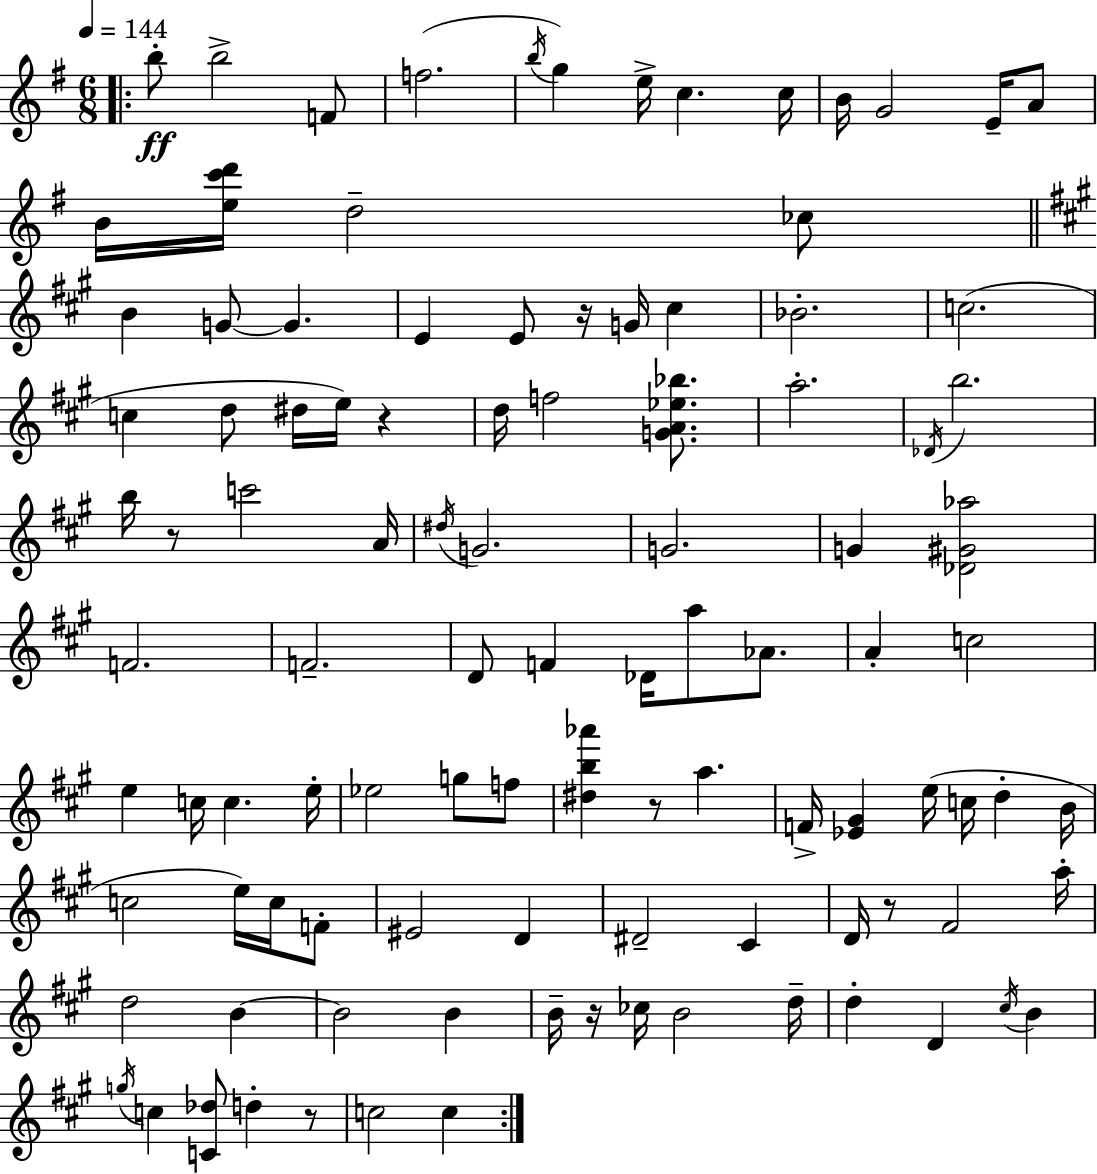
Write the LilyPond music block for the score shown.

{
  \clef treble
  \numericTimeSignature
  \time 6/8
  \key g \major
  \tempo 4 = 144
  \repeat volta 2 { \bar ".|:" b''8-.\ff b''2-> f'8 | f''2.( | \acciaccatura { b''16 } g''4) e''16-> c''4. c''16 | b'16 g'2 e'16-- a'8 | \break b'16 <e'' c''' d'''>16 d''2-- ces''8 | \bar "||" \break \key a \major b'4 g'8~ g'4. | e'4 e'8 r16 g'16 cis''4 | bes'2.-. | c''2.( | \break c''4 d''8 dis''16 e''16) r4 | d''16 f''2 <g' a' ees'' bes''>8. | a''2.-. | \acciaccatura { des'16 } b''2. | \break b''16 r8 c'''2 a'16 | \acciaccatura { dis''16 } g'2. | g'2. | g'4 <des' gis' aes''>2 | \break f'2. | f'2.-- | d'8 f'4 des'16 a''8 aes'8. | a'4-. c''2 | \break e''4 c''16 c''4. e''16-. | ees''2 g''8 f''8 | <dis'' b'' aes'''>4 r8 a''4. | f'16-> <ees' gis'>4 e''16( c''16 d''4-. b'16 | \break c''2 e''16) c''16 f'8-. | eis'2 d'4 | dis'2-- cis'4 | d'16 r8 fis'2 a''16-. | \break d''2 b'4~ | b'2 b'4 | b'16-- r16 ces''16 b'2 d''16-- | d''4-. d'4 \acciaccatura { cis''16 } b'4 | \break \acciaccatura { g''16 } c''4 <c' des''>8 d''4-. r8 | c''2 c''4 | }
}